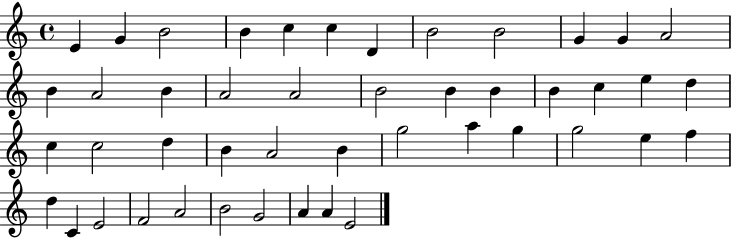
X:1
T:
M:C
L:1/8
K:C
E2 G2 B4 | B2 c2 c2 D2 | B4 B4 | G2 G2 A4 |
B2 A4 B2 | A4 A4 | B4 B2 B2 | B2 c2 e2 d2 |
c2 c4 d2 | B2 A4 B2 | g4 a2 g2 | g4 e2 f2 |
d2 C2 E4 | F4 A4 | B4 G4 | A2 A2 E4 |]